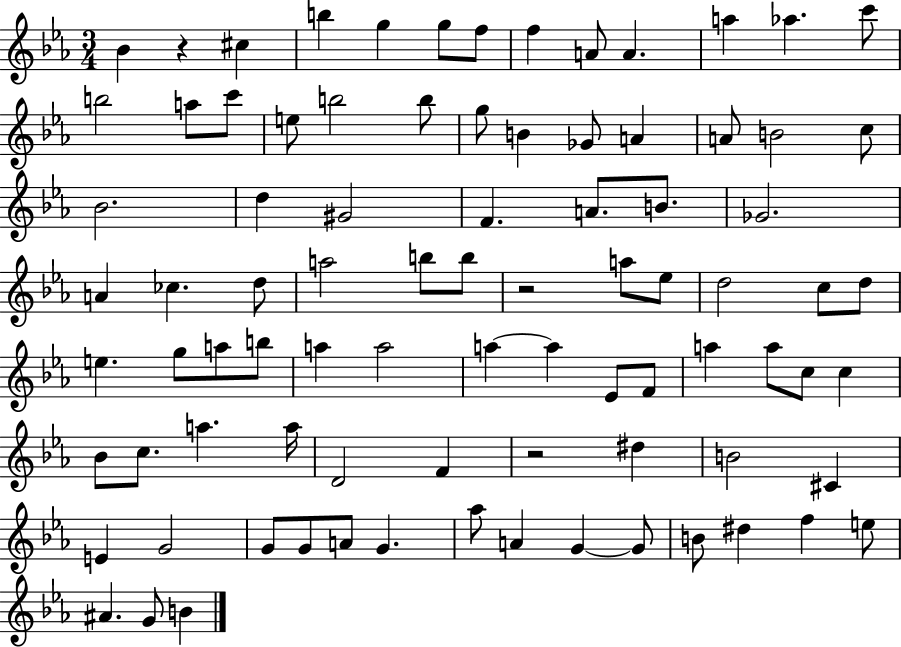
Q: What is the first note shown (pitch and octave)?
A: Bb4